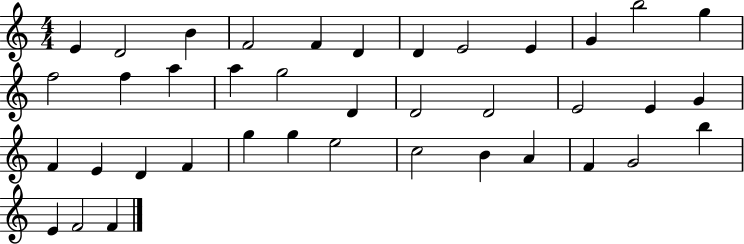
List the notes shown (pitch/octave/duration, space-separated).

E4/q D4/h B4/q F4/h F4/q D4/q D4/q E4/h E4/q G4/q B5/h G5/q F5/h F5/q A5/q A5/q G5/h D4/q D4/h D4/h E4/h E4/q G4/q F4/q E4/q D4/q F4/q G5/q G5/q E5/h C5/h B4/q A4/q F4/q G4/h B5/q E4/q F4/h F4/q